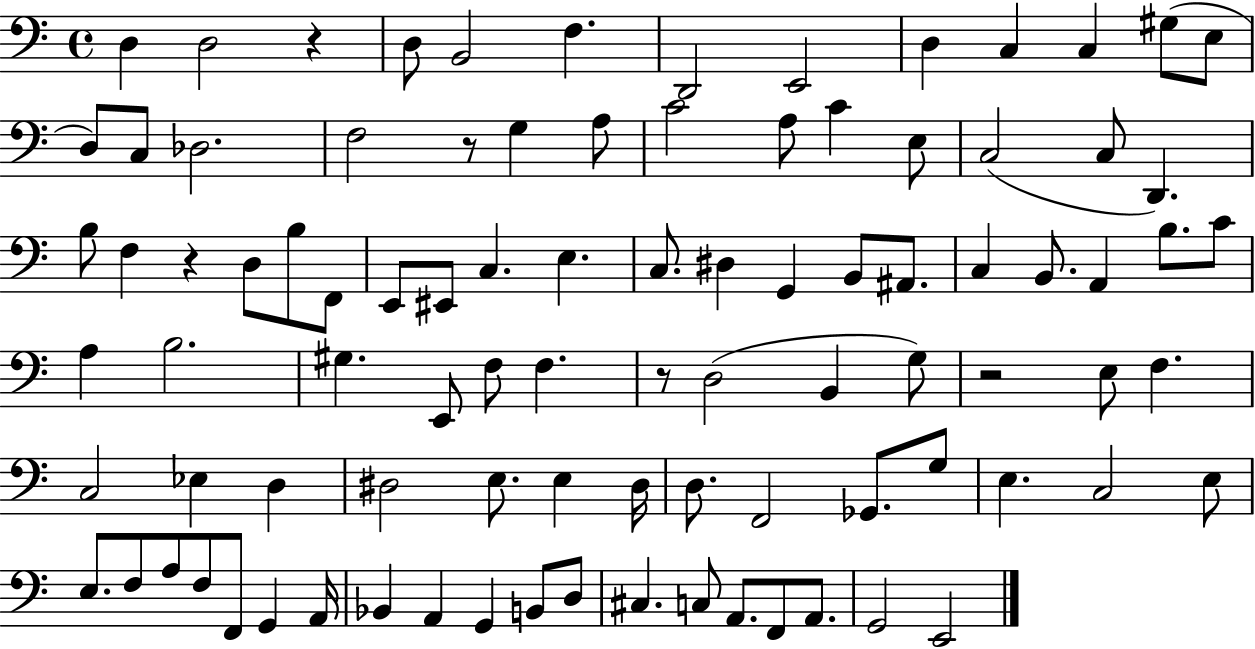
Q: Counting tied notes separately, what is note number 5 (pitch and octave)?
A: F3